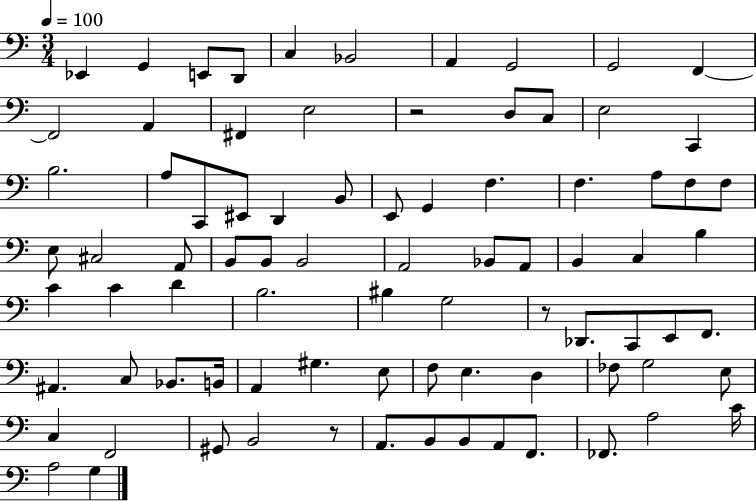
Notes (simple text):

Eb2/q G2/q E2/e D2/e C3/q Bb2/h A2/q G2/h G2/h F2/q F2/h A2/q F#2/q E3/h R/h D3/e C3/e E3/h C2/q B3/h. A3/e C2/e E#2/e D2/q B2/e E2/e G2/q F3/q. F3/q. A3/e F3/e F3/e E3/e C#3/h A2/e B2/e B2/e B2/h A2/h Bb2/e A2/e B2/q C3/q B3/q C4/q C4/q D4/q B3/h. B#3/q G3/h R/e Db2/e. C2/e E2/e F2/e. A#2/q. C3/e Bb2/e. B2/s A2/q G#3/q. E3/e F3/e E3/q. D3/q Fb3/e G3/h E3/e C3/q F2/h G#2/e B2/h R/e A2/e. B2/e B2/e A2/e F2/e. Fb2/e. A3/h C4/s A3/h G3/q